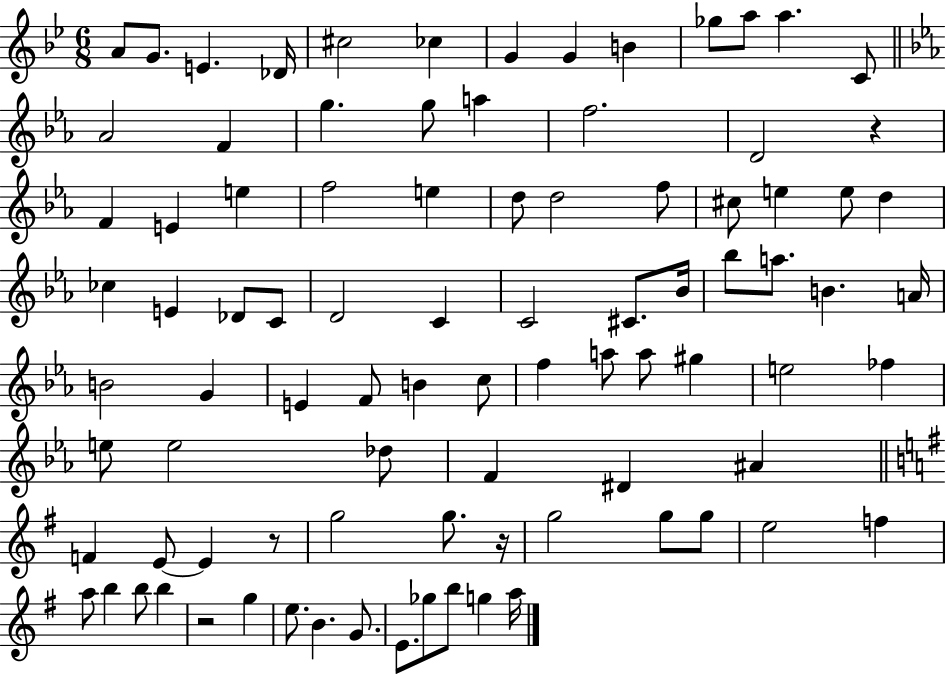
X:1
T:
M:6/8
L:1/8
K:Bb
A G3/2 =E3 _D/2 | ^c4 _c2 | G2 G2 =B2 | _g a a3 C ||
K:Eb
A4 F2 | g3 g =a2 | f6 | D4 z2 |
F2 =E2 =e2 | f4 =e2 | d d4 f | ^c =e2 =e d2 |
_c2 =E2 _D =C | D4 C2 | C4 ^C3/2 B/2 | b =a3/2 =B3 =A/2 |
=B4 G2 | =E2 F =B2 c | f2 =a =a ^g2 | =e4 _f2 |
=e =e4 _d | F2 ^D2 ^A2 ||
K:G
=F2 E- E2 z | g4 g3/2 z/2 | g4 g g | e4 =f2 |
a b2 b b2 | z4 g2 | e3/2 B3 G3/2 | E3/2 _g b =g2 a/2 |]